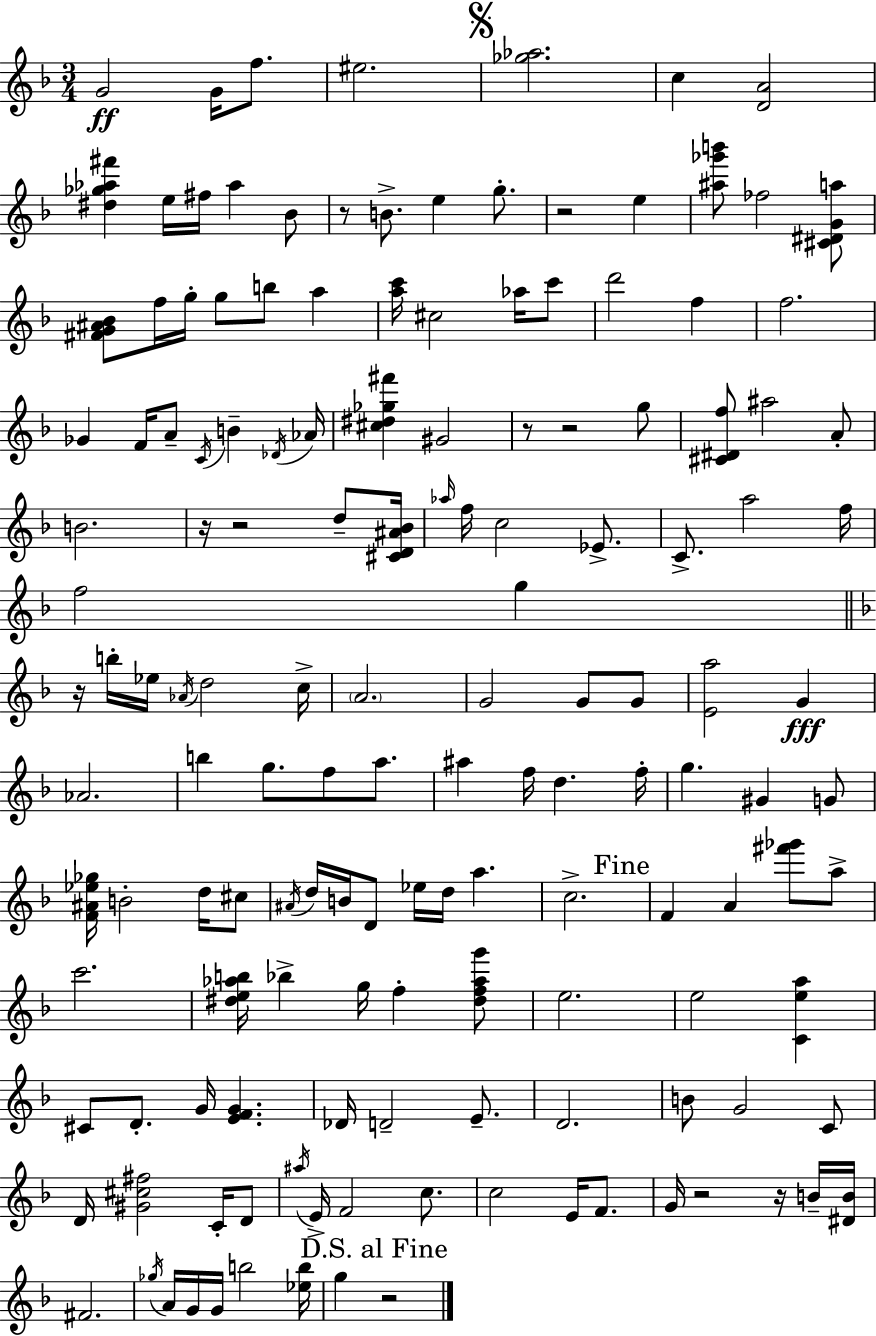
{
  \clef treble
  \numericTimeSignature
  \time 3/4
  \key f \major
  g'2\ff g'16 f''8. | eis''2. | \mark \markup { \musicglyph "scripts.segno" } <ges'' aes''>2. | c''4 <d' a'>2 | \break <dis'' ges'' aes'' fis'''>4 e''16 fis''16 aes''4 bes'8 | r8 b'8.-> e''4 g''8.-. | r2 e''4 | <ais'' ges''' b'''>8 fes''2 <cis' dis' g' a''>8 | \break <fis' g' ais' bes'>8 f''16 g''16-. g''8 b''8 a''4 | <a'' c'''>16 cis''2 aes''16 c'''8 | d'''2 f''4 | f''2. | \break ges'4 f'16 a'8-- \acciaccatura { c'16 } b'4-- \acciaccatura { des'16 } aes'16 | <cis'' dis'' ges'' fis'''>4 gis'2 | r8 r2 g''8 | <cis' dis' f''>8 ais''2 a'8-. | \break b'2. | r16 r2 d''8-- <cis' d' ais' bes'>16 | \grace { aes''16 } f''16 c''2 ees'8.-> | c'8.-> a''2 f''16 | \break f''2 g''4 | \bar "||" \break \key d \minor r16 b''16-. ees''16 \acciaccatura { aes'16 } d''2 c''16-> | \parenthesize a'2. | g'2 g'8 g'8 | <e' a''>2 g'4\fff | \break aes'2. | b''4 g''8. f''8 a''8. | ais''4 f''16 d''4. f''16-. | g''4. gis'4 g'8 | \break <f' ais' ees'' ges''>16 b'2-. d''16 cis''8 | \acciaccatura { ais'16 } d''16 b'16 d'8 ees''16 d''16 a''4. | c''2.-> | \once \override Score.RehearsalMark.break-visibility = #begin-of-line-invisible \once \override Score.RehearsalMark.self-alignment-X = #RIGHT \mark "Fine" f'4 a'4 <fis''' ges'''>8 a''8-> | \break c'''2. | <dis'' e'' aes'' b''>16 bes''4-> g''16 f''4-. <dis'' f'' aes'' g'''>8 | e''2. | e''2 <c' e'' a''>4 | \break cis'8 d'8.-. g'16 <e' f' g'>4. | des'16 d'2-- e'8.-- | d'2. | b'8 g'2 c'8 | \break d'16 <gis' cis'' fis''>2 c'16-. d'8 | \acciaccatura { ais''16 } e'16-> f'2 c''8. | c''2 e'16 f'8. | g'16 r2 r16 b'16-- <dis' b'>16 | \break fis'2. | \acciaccatura { ges''16 } a'16 g'16 g'16 b''2 <ees'' b''>16 | g''4 r2 | \once \override Score.RehearsalMark.break-visibility = #begin-of-line-invisible \once \override Score.RehearsalMark.self-alignment-X = #RIGHT \mark "D.S. al Fine" \bar "|."
}